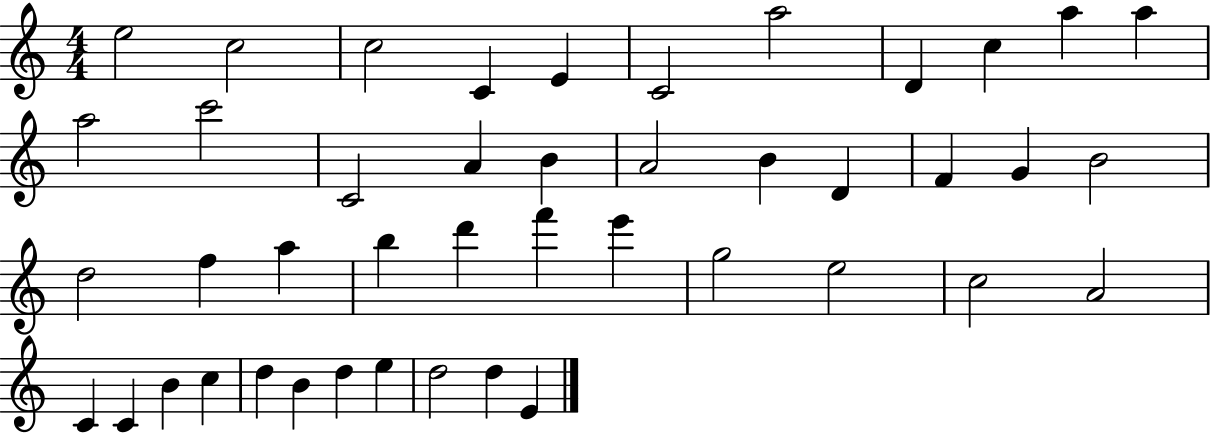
X:1
T:
M:4/4
L:1/8
K:C
e4 c4 | c4 C2 E2 | C4 a4 | D2 c2 a2 a2 |
a4 c'4 | C4 A2 B2 | A4 B2 D2 | F2 G2 B4 |
d4 f2 a2 | b2 d'2 f'2 e'2 | g4 e4 | c4 A4 |
C2 C2 B2 c2 | d2 B2 d2 e2 | d4 d2 E2 |]